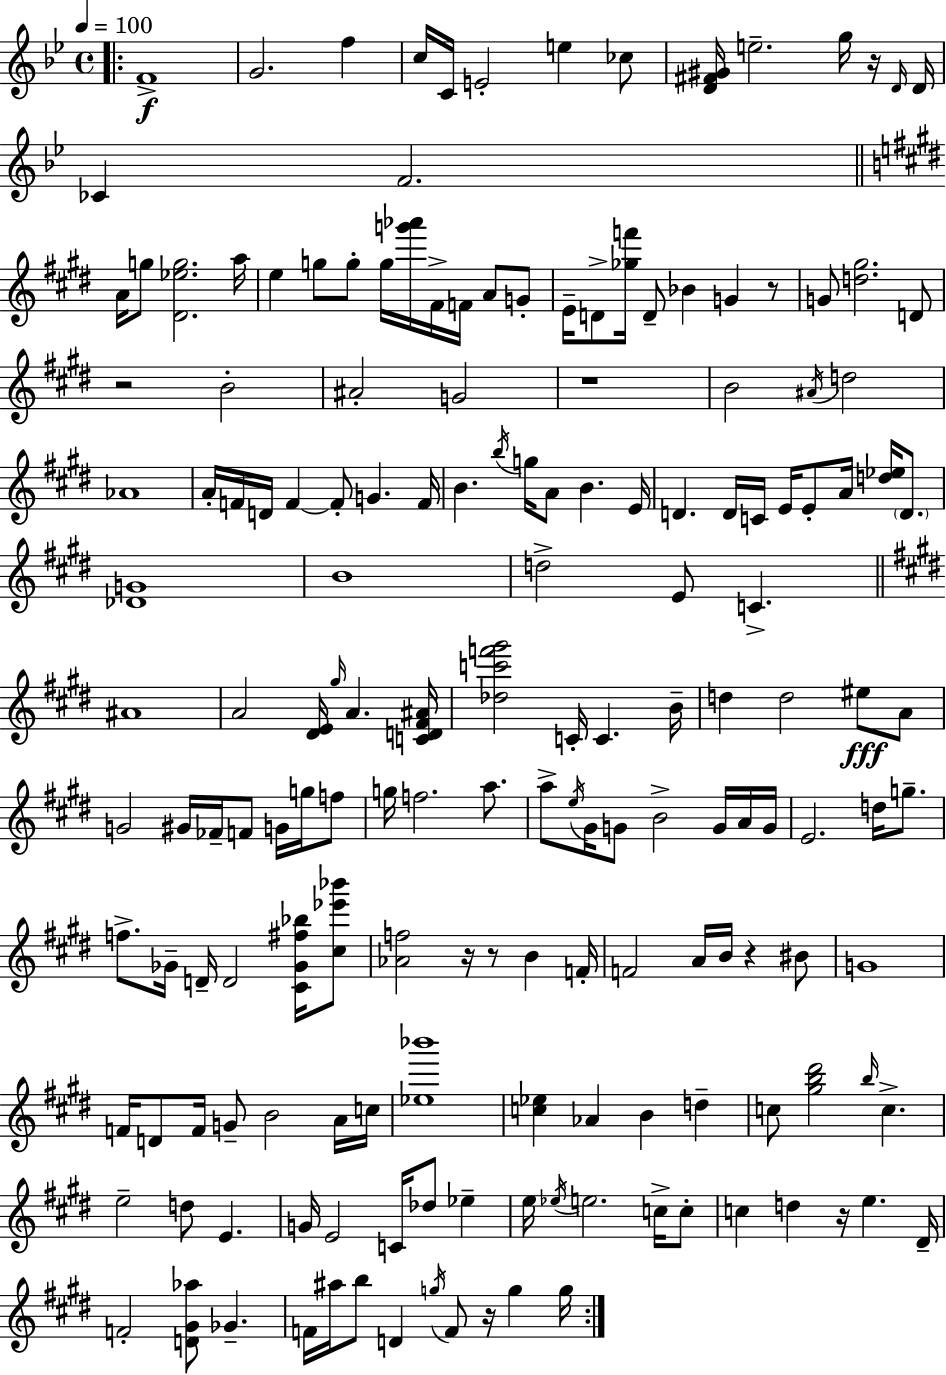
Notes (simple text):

F4/w G4/h. F5/q C5/s C4/s E4/h E5/q Cb5/e [D4,F#4,G#4]/s E5/h. G5/s R/s {D4/s} D4/s Cb4/q F4/h. A4/s G5/e [D#4,Eb5,G5]/h. A5/s E5/q G5/e G5/e G5/s [G6,Ab6]/s F#4/s F4/s A4/e G4/e E4/s D4/e [Gb5,F6]/s D4/e Bb4/q G4/q R/e G4/e [D5,G#5]/h. D4/e R/h B4/h A#4/h G4/h R/w B4/h {A#4/s} D5/h Ab4/w A4/s F4/s D4/s F4/q F4/e G4/q. F4/s B4/q. {B5/s} G5/s A4/e B4/q. E4/s D4/q. D4/s C4/s E4/s E4/e A4/s [D5,Eb5]/s D4/e. [Db4,G4]/w B4/w D5/h E4/e C4/q. A#4/w A4/h [D#4,E4]/s {G#5/s} A4/q. [C4,D4,F#4,A#4]/s [Db5,C6,F6,G#6]/h C4/s C4/q. B4/s D5/q D5/h E#5/e A4/e G4/h G#4/s Fb4/s F4/e G4/s G5/s F5/e G5/s F5/h. A5/e. A5/e {E5/s} G#4/s G4/e B4/h G4/s A4/s G4/s E4/h. D5/s G5/e. F5/e. Gb4/s D4/s D4/h [C#4,Gb4,F#5,Bb5]/s [C#5,Eb6,Bb6]/e [Ab4,F5]/h R/s R/e B4/q F4/s F4/h A4/s B4/s R/q B#4/e G4/w F4/s D4/e F4/s G4/e B4/h A4/s C5/s [Eb5,Bb6]/w [C5,Eb5]/q Ab4/q B4/q D5/q C5/e [G#5,B5,D#6]/h {B5/s} C5/q. E5/h D5/e E4/q. G4/s E4/h C4/s Db5/e Eb5/q E5/s {Eb5/s} E5/h. C5/s C5/e C5/q D5/q R/s E5/q. D#4/s F4/h [D4,G#4,Ab5]/e Gb4/q. F4/s A#5/s B5/e D4/q {G5/s} F4/e R/s G5/q G5/s